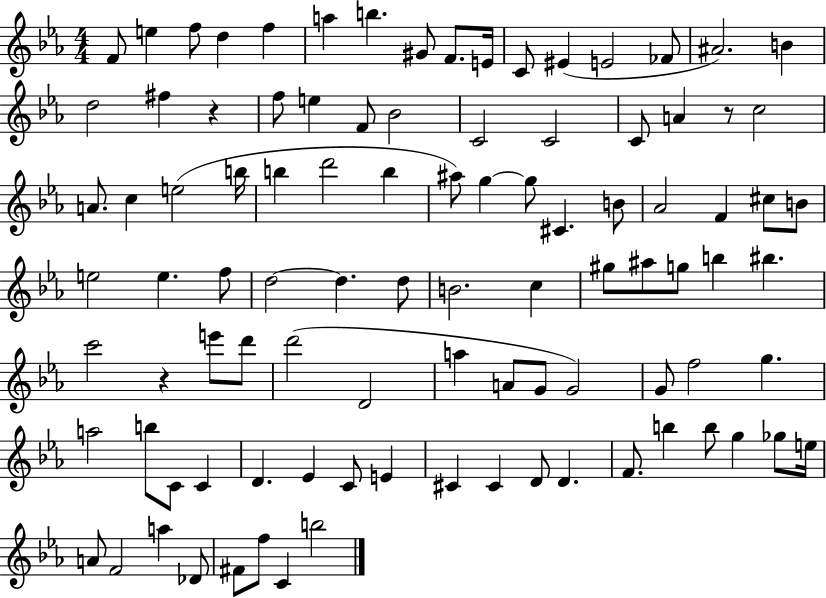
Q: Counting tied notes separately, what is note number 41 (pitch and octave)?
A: F4